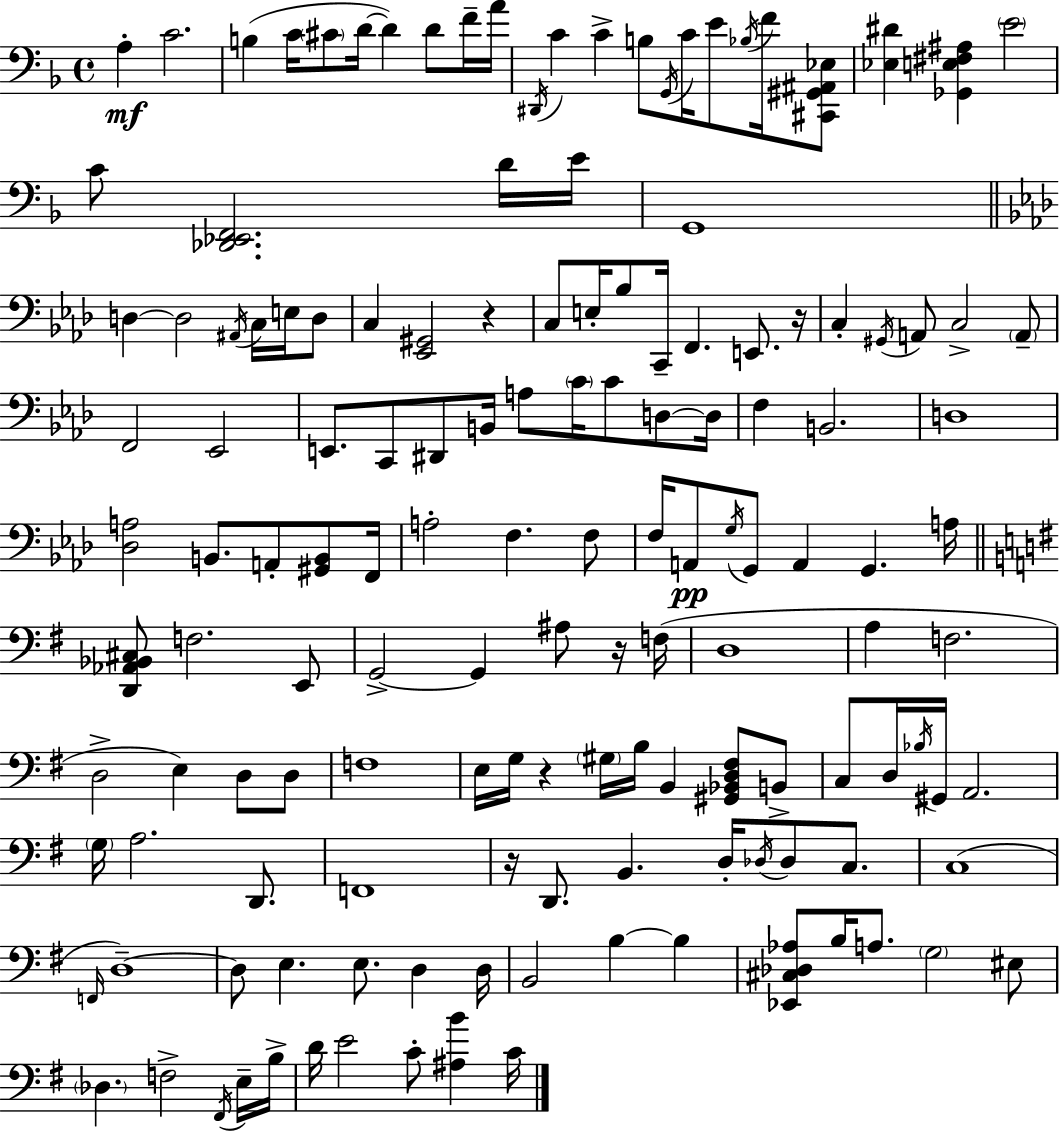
{
  \clef bass
  \time 4/4
  \defaultTimeSignature
  \key f \major
  a4-.\mf c'2. | b4( c'16 \parenthesize cis'8 d'16~ d'4) d'8 f'16-- a'16 | \acciaccatura { dis,16 } c'4 c'4-> b8 \acciaccatura { g,16 } c'16 e'8 \acciaccatura { bes16 } f'16 <cis, gis, ais, ees>8 | <ees dis'>4 <ges, e fis ais>4 \parenthesize e'2 | \break c'8 <des, ees, f,>2. d'16 e'16 | g,1 | \bar "||" \break \key f \minor d4~ d2 \acciaccatura { ais,16 } c16 e16 d8 | c4 <ees, gis,>2 r4 | c8 e16-. bes8 c,16-- f,4. e,8. r16 | c4-. \acciaccatura { gis,16 } a,8 c2-> \parenthesize a,8-- | \break f,2 ees,2 | e,8. c,8 dis,8 b,16 a8 \parenthesize c'16 c'8 d8~ d16 | f4 b,2. | d1 | \break <des a>2 b,8. a,8-. <gis, b,>8 f,16 | a2-. f4. f8 | f16 a,8\pp \acciaccatura { g16 } g,8 a,4 g,4. a16 | \bar "||" \break \key g \major <d, aes, bes, cis>8 f2. e,8 | g,2->~ g,4 ais8 r16 f16( | d1 | a4 f2. | \break d2-> e4) d8 d8 | f1 | e16 g16 r4 \parenthesize gis16 b16 b,4 <gis, bes, d fis>8 b,8-> | c8 d16 \acciaccatura { bes16 } gis,16 a,2. | \break \parenthesize g16 a2. d,8. | f,1 | r16 d,8. b,4. d16-. \acciaccatura { des16 } des8 c8. | c1( | \break \grace { f,16 } d1--~) | d8 e4. e8. d4 d16 | b,2 b4~ b4 | <ees, cis des aes>8 b16 a8. \parenthesize g2 eis8 | \break \parenthesize des4. f2-> \acciaccatura { fis,16 } e16-- b16-> | d'16 e'2 c'8-. <ais b'>4 c'16 | \bar "|."
}